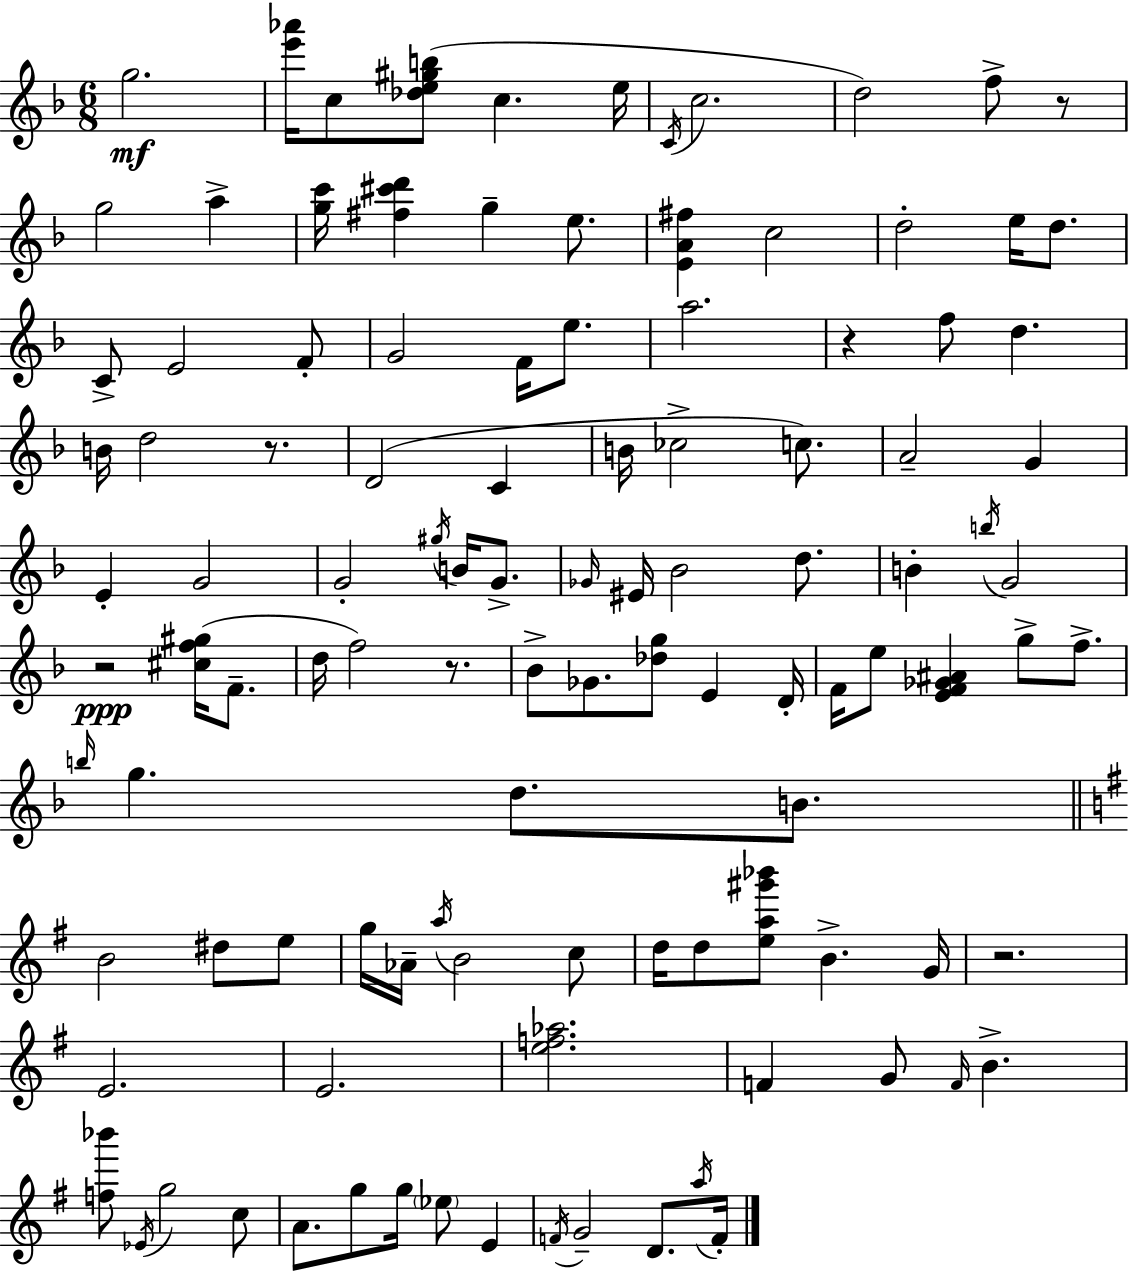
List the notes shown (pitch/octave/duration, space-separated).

G5/h. [E6,Ab6]/s C5/e [Db5,E5,G#5,B5]/e C5/q. E5/s {C4/s} C5/h. D5/h F5/e R/e G5/h A5/q [G5,C6]/s [F#5,C#6,D6]/q G5/q E5/e. [E4,A4,F#5]/q C5/h D5/h E5/s D5/e. C4/e E4/h F4/e G4/h F4/s E5/e. A5/h. R/q F5/e D5/q. B4/s D5/h R/e. D4/h C4/q B4/s Cb5/h C5/e. A4/h G4/q E4/q G4/h G4/h {G#5/s} B4/s G4/e. {Gb4/s} E#4/s Bb4/h D5/e. B4/q {B5/s} G4/h R/h [C#5,F5,G#5]/s F4/e. D5/s F5/h R/e. Bb4/e Gb4/e. [Db5,G5]/e E4/q D4/s F4/s E5/e [E4,F4,Gb4,A#4]/q G5/e F5/e. {B5/s} G5/q. D5/e. B4/e. B4/h D#5/e E5/e G5/s Ab4/s {A5/s} B4/h C5/e D5/s D5/e [E5,A5,G#6,Bb6]/e B4/q. G4/s R/h. E4/h. E4/h. [E5,F5,Ab5]/h. F4/q G4/e {F4/s} B4/q. [F5,Bb6]/e {Eb4/s} G5/h C5/e A4/e. G5/e G5/s Eb5/e E4/q {F4/s} G4/h D4/e. {A5/s} F4/s